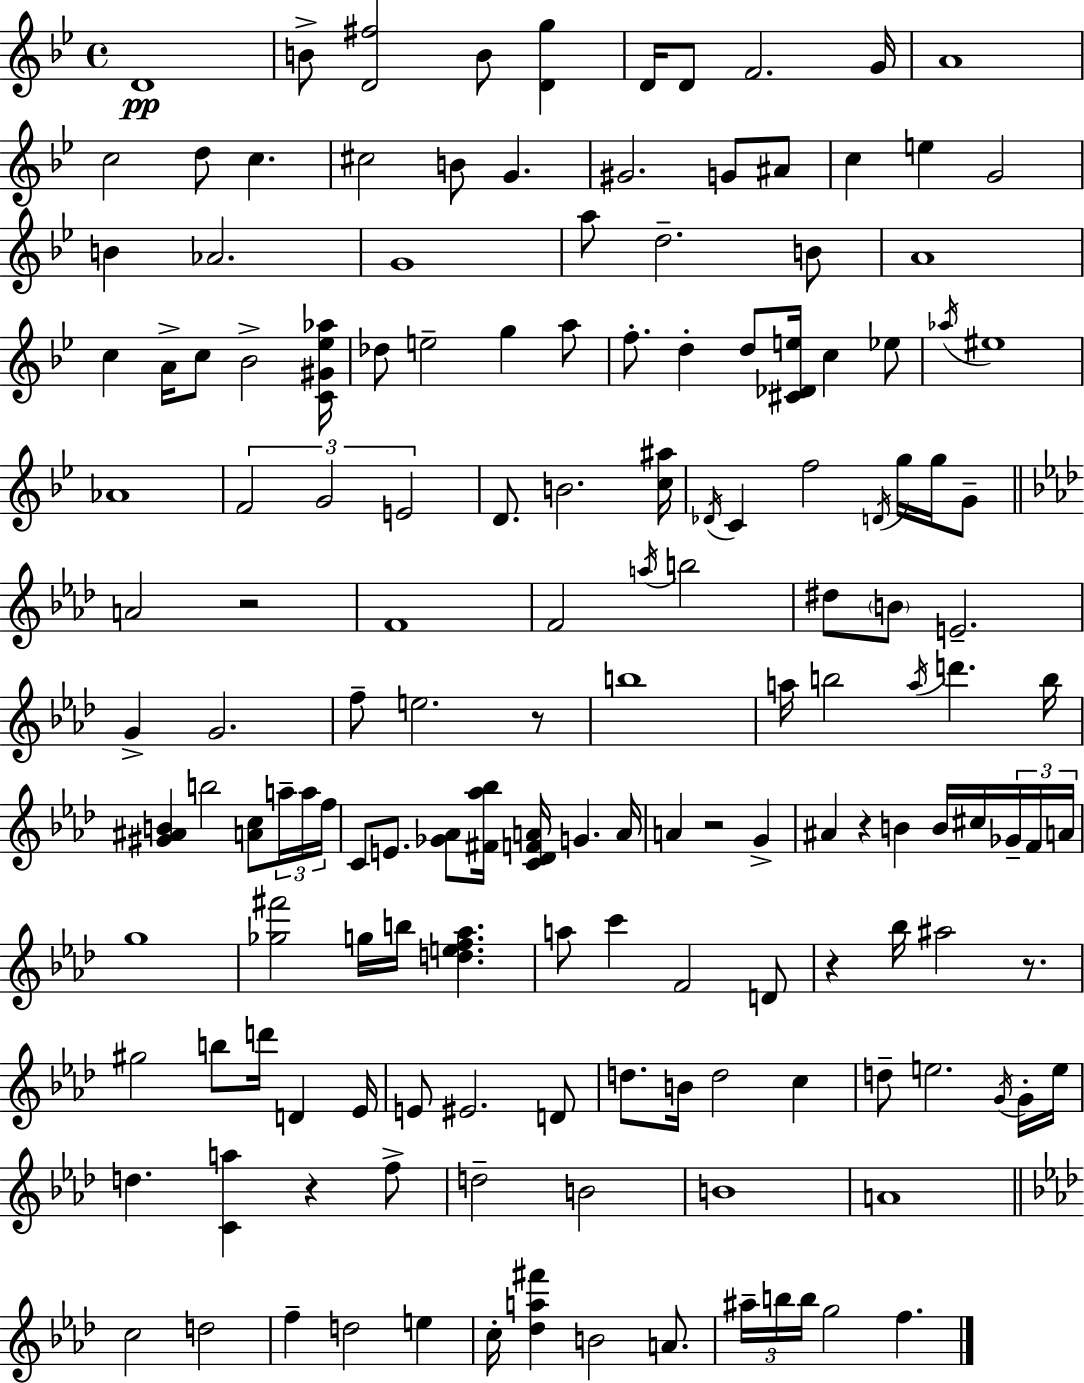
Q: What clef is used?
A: treble